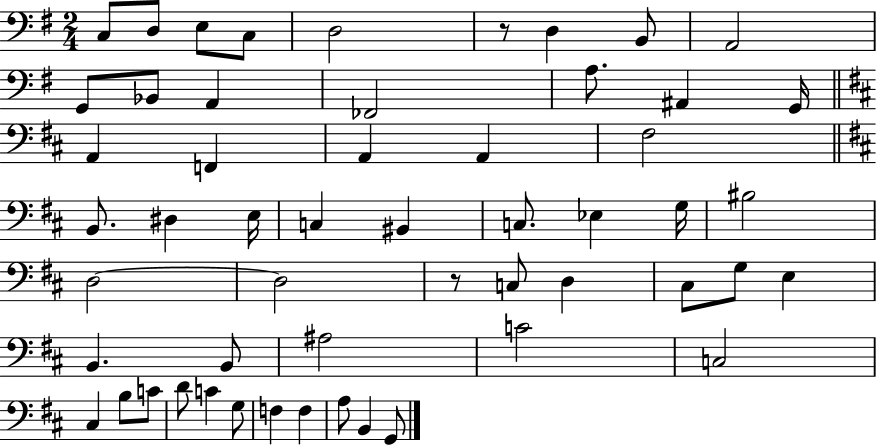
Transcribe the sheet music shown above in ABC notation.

X:1
T:
M:2/4
L:1/8
K:G clef=bass
C, D, E, C, | D,4 | z D,2 B,, | A,,4 |
G,, _B,, A,,2 | _F,,4 | A,3/2 ^A,,2 G,,/2 ||
K:Bm clef=bass
A,,2 =F,,2 | A,,2 A,,2 | F,4 ||
K:D clef=bass
B,,3/2 ^D,2 E,/2 | =C,2 ^B,,2 | =C,3/2 _E,2 G,/2 | ^B,4 |
D,4- | D,4 | z =C, D,2 | C, G, E,2 |
B,,3 B,, | ^A,4 | =C4 | =C,4 |
C,2 B, =C | D =C2 G, | =F,2 =F,2 | A, B,,2 G,, |]